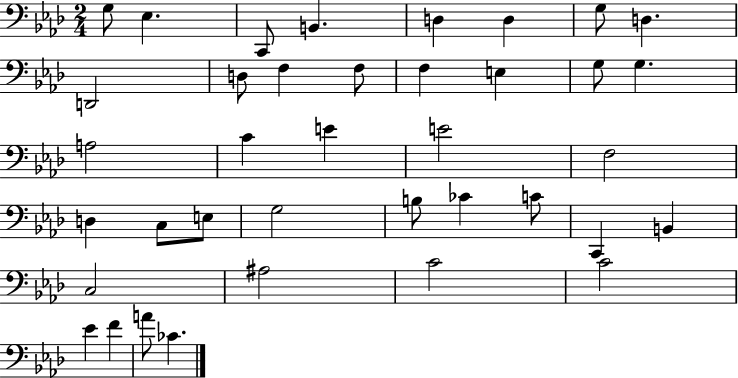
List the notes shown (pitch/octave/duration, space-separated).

G3/e Eb3/q. C2/e B2/q. D3/q D3/q G3/e D3/q. D2/h D3/e F3/q F3/e F3/q E3/q G3/e G3/q. A3/h C4/q E4/q E4/h F3/h D3/q C3/e E3/e G3/h B3/e Cb4/q C4/e C2/q B2/q C3/h A#3/h C4/h C4/h Eb4/q F4/q A4/e Cb4/q.